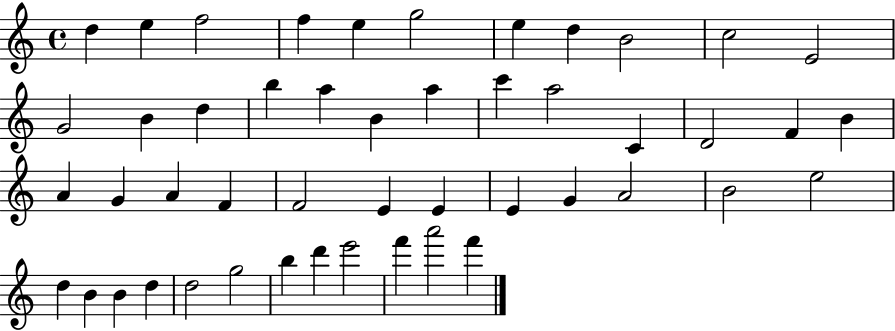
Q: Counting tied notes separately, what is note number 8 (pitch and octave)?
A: D5